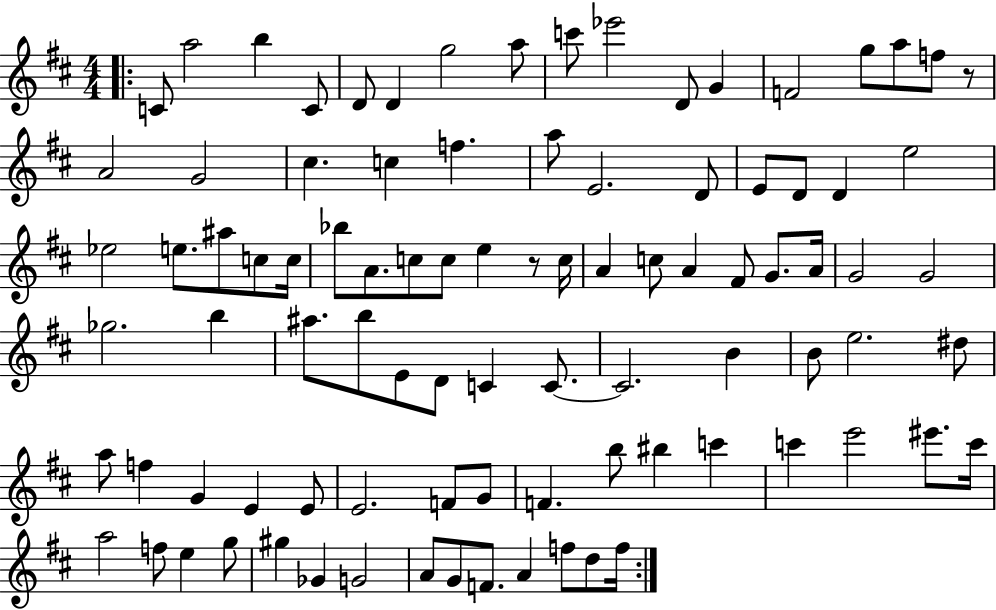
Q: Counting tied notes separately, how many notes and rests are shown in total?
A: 92